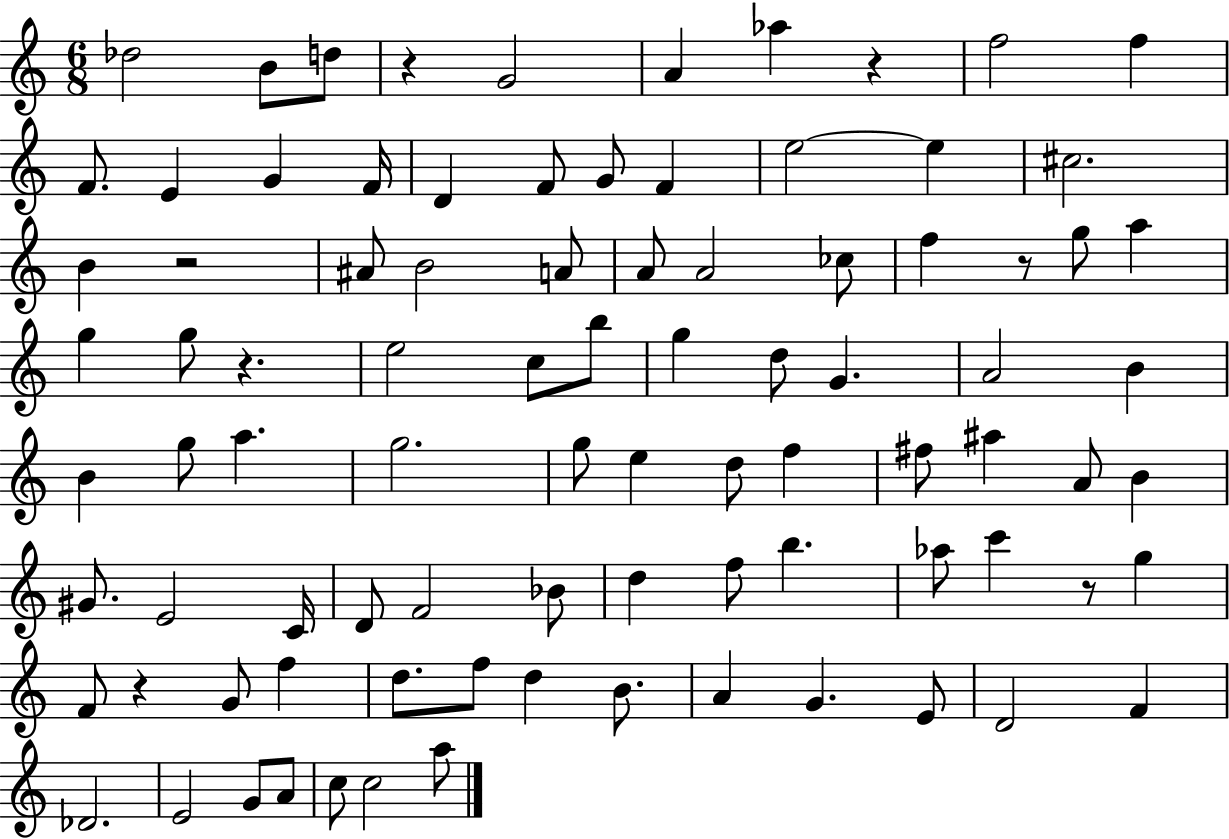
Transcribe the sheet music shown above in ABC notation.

X:1
T:
M:6/8
L:1/8
K:C
_d4 B =d | z2 G4 | A2 _a2 z2 | f4 f2 |
F3/2 E2 G2 F/2 | D2 F G F2 | e4- e2 | ^c6 |
B2 z4 | ^A B4 =A | A A4 _c | f2 z g a2 |
g2 g z3 | e4 c b | g2 d G3 | A4 B2 |
B2 g a3 | g6 | g e2 d f2 | ^f ^a2 =A B2 |
^G3/2 E4 C/2 | D F4 _B | d2 f b3 | _a c'2 z g2 |
F z2 G f2 | d3/2 f d2 B3/2 | A2 G3 E | D4 F2 |
_D6 | E4 G A | c c4 a |]